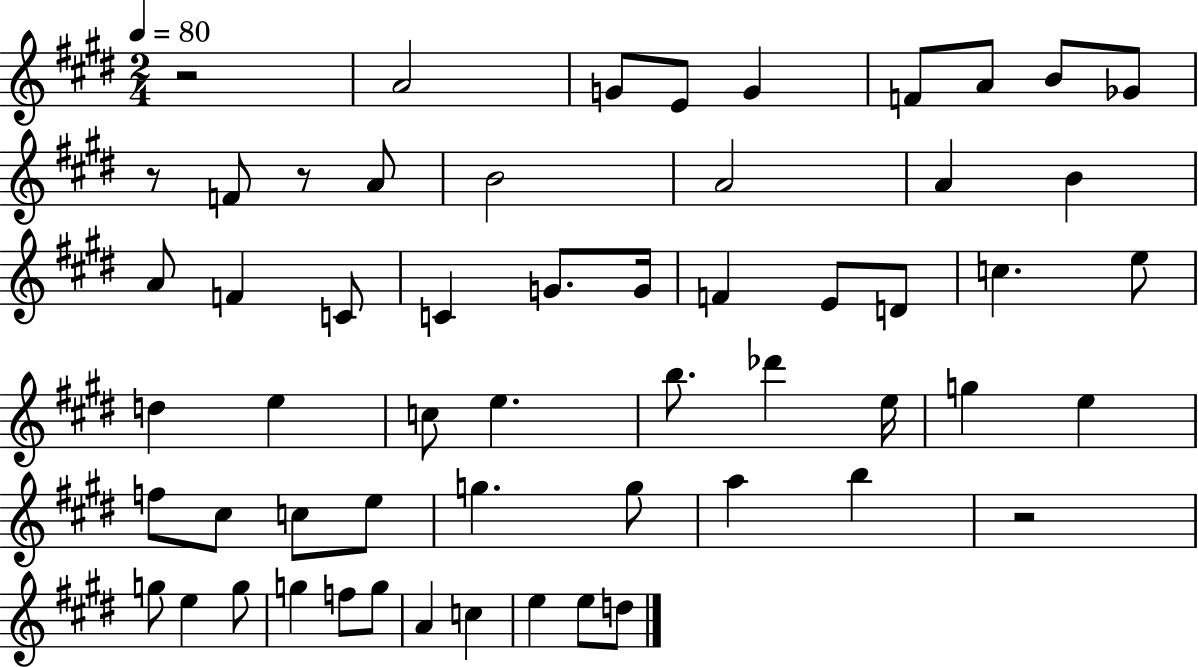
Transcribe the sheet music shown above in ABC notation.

X:1
T:
M:2/4
L:1/8
Q:1/4=80
K:E
z4 | A4 | =G E =G2 | =F A B _G |
z =F z A | B4 | A4 | A2 B2 |
A =F2 =C | =C2 =G3/2 =G/2 | =F2 E =D | =c3 e |
=d2 e2 | =c e3 | b3/2 _d'2 e/2 | =g2 e2 |
=f c =c e | =g3 =g | a2 b2 | z4 |
=g e2 =g | =g2 =f =g | A2 =c2 | e2 e =d |]